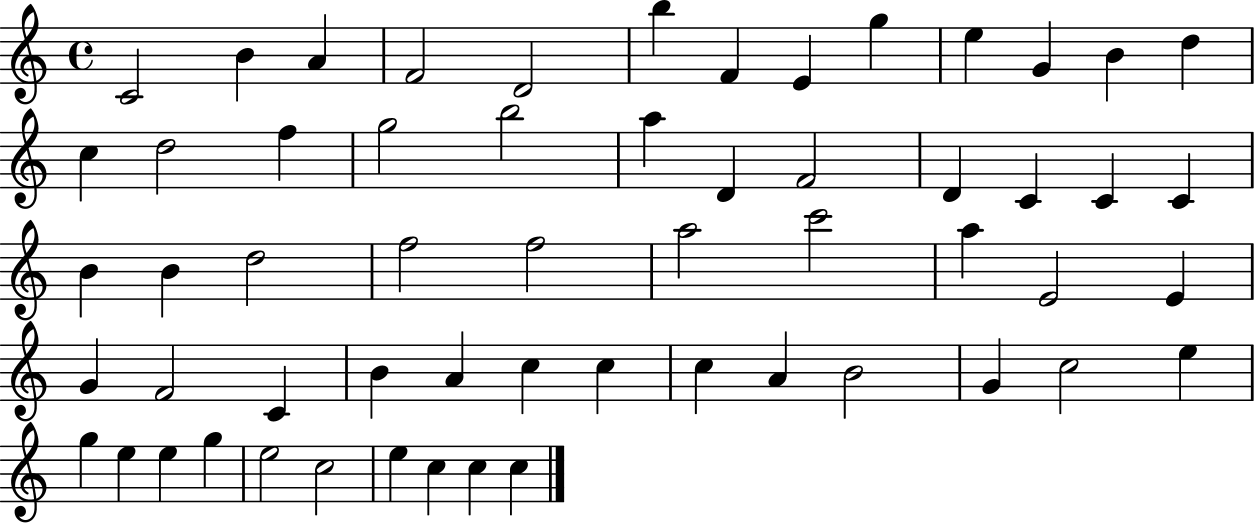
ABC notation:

X:1
T:
M:C
L:1/8
K:C
C4 B2 A2 | F4 D4 | b2 F2 E2 g2 | e2 G2 B2 d2 |
c2 d4 f2 | g4 b4 | a2 D2 F4 | D2 C2 C2 C2 |
B2 B2 d4 | f4 f4 | a4 c'4 | a2 E4 E2 |
G2 F4 C2 | B2 A2 c2 c2 | c2 A2 B4 | G2 c4 e2 |
g2 e2 e2 g2 | e4 c4 | e2 c2 c2 c2 |]